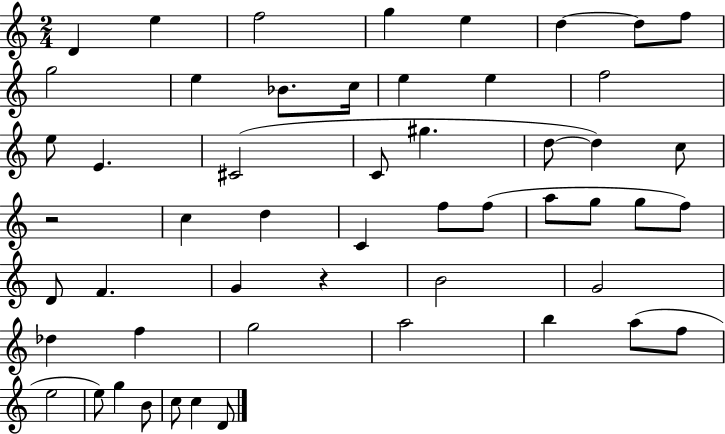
D4/q E5/q F5/h G5/q E5/q D5/q D5/e F5/e G5/h E5/q Bb4/e. C5/s E5/q E5/q F5/h E5/e E4/q. C#4/h C4/e G#5/q. D5/e D5/q C5/e R/h C5/q D5/q C4/q F5/e F5/e A5/e G5/e G5/e F5/e D4/e F4/q. G4/q R/q B4/h G4/h Db5/q F5/q G5/h A5/h B5/q A5/e F5/e E5/h E5/e G5/q B4/e C5/e C5/q D4/e